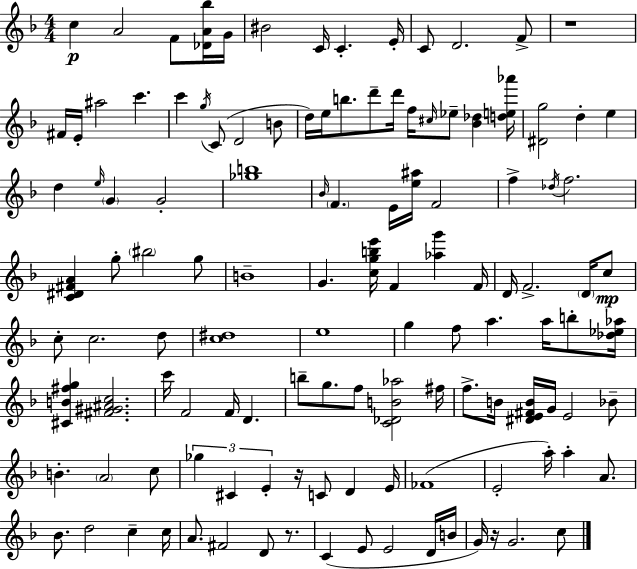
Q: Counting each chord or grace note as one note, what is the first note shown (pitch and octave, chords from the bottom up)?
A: C5